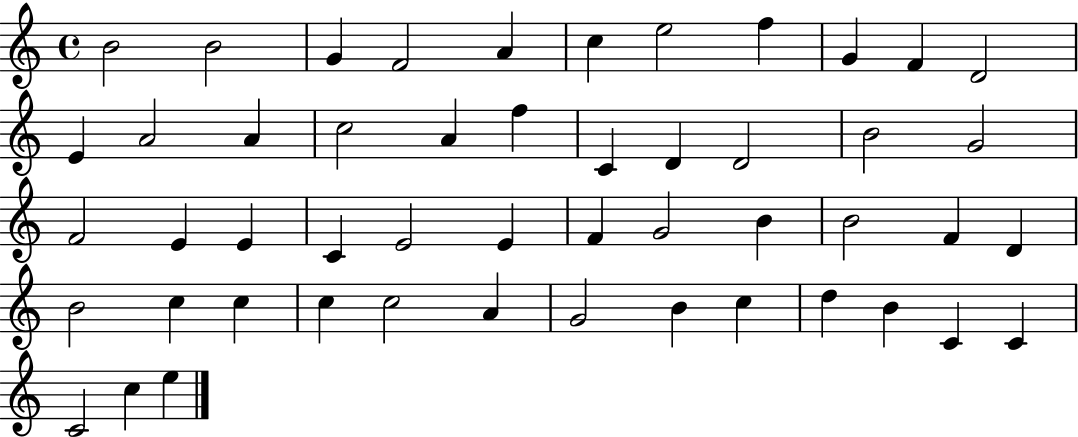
B4/h B4/h G4/q F4/h A4/q C5/q E5/h F5/q G4/q F4/q D4/h E4/q A4/h A4/q C5/h A4/q F5/q C4/q D4/q D4/h B4/h G4/h F4/h E4/q E4/q C4/q E4/h E4/q F4/q G4/h B4/q B4/h F4/q D4/q B4/h C5/q C5/q C5/q C5/h A4/q G4/h B4/q C5/q D5/q B4/q C4/q C4/q C4/h C5/q E5/q